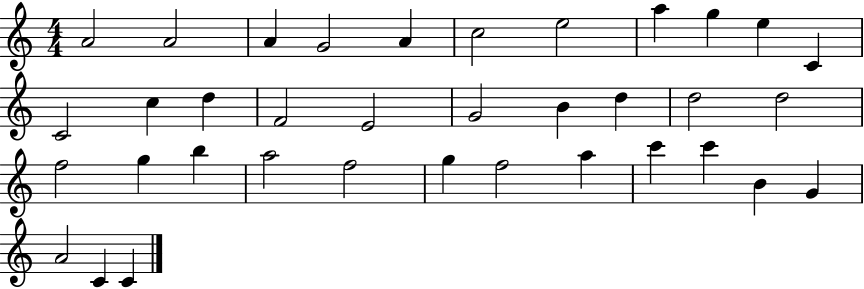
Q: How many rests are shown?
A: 0